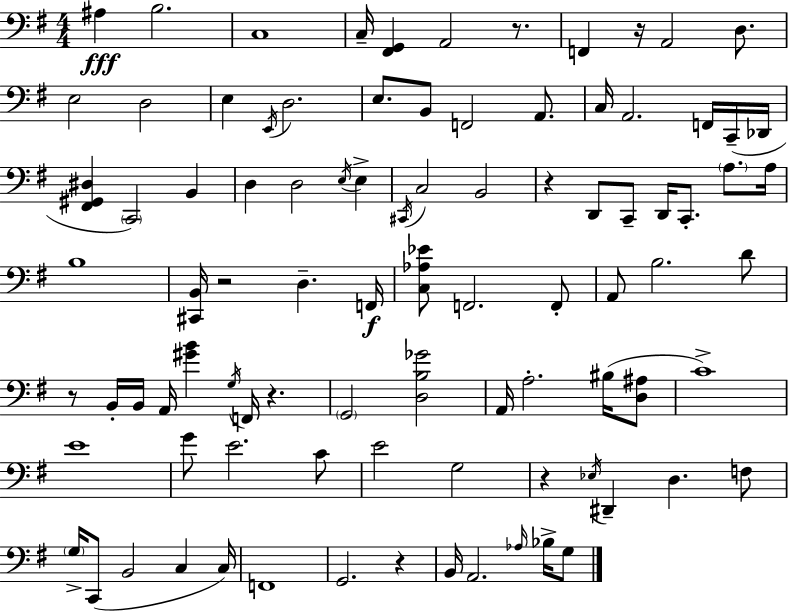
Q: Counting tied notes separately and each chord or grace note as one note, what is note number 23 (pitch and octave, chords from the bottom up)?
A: Db2